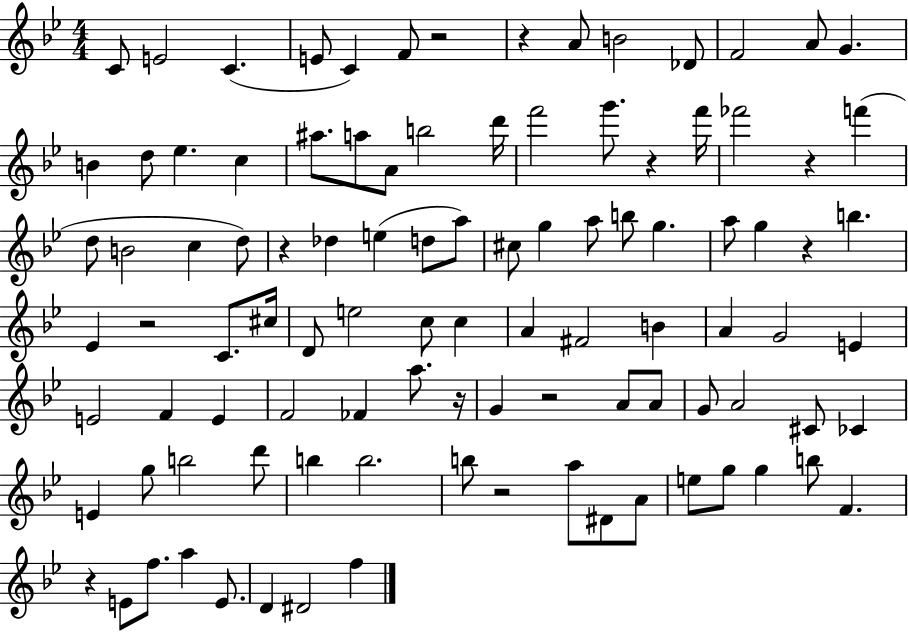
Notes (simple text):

C4/e E4/h C4/q. E4/e C4/q F4/e R/h R/q A4/e B4/h Db4/e F4/h A4/e G4/q. B4/q D5/e Eb5/q. C5/q A#5/e. A5/e A4/e B5/h D6/s F6/h G6/e. R/q F6/s Fb6/h R/q F6/q D5/e B4/h C5/q D5/e R/q Db5/q E5/q D5/e A5/e C#5/e G5/q A5/e B5/e G5/q. A5/e G5/q R/q B5/q. Eb4/q R/h C4/e. C#5/s D4/e E5/h C5/e C5/q A4/q F#4/h B4/q A4/q G4/h E4/q E4/h F4/q E4/q F4/h Fb4/q A5/e. R/s G4/q R/h A4/e A4/e G4/e A4/h C#4/e Cb4/q E4/q G5/e B5/h D6/e B5/q B5/h. B5/e R/h A5/e D#4/e A4/e E5/e G5/e G5/q B5/e F4/q. R/q E4/e F5/e. A5/q E4/e. D4/q D#4/h F5/q